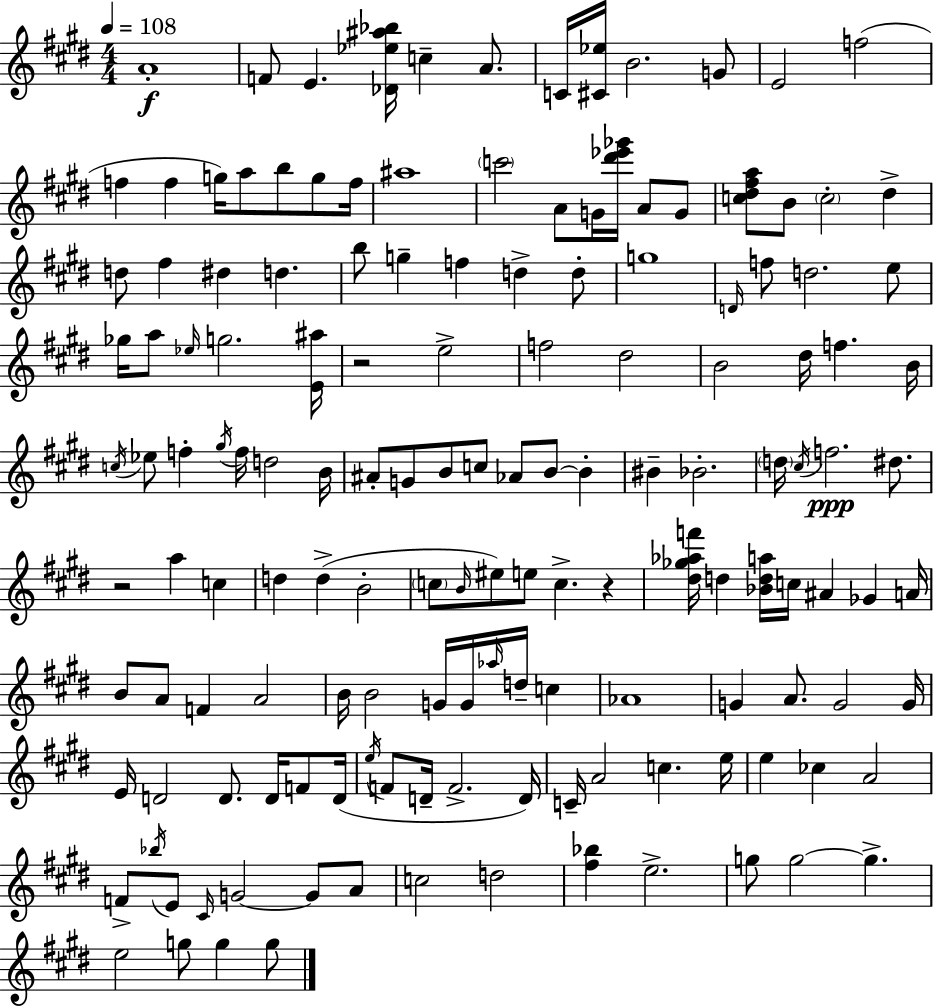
{
  \clef treble
  \numericTimeSignature
  \time 4/4
  \key e \major
  \tempo 4 = 108
  a'1-.\f | f'8 e'4. <des' ees'' ais'' bes''>16 c''4-- a'8. | c'16 <cis' ees''>16 b'2. g'8 | e'2 f''2( | \break f''4 f''4 g''16) a''8 b''8 g''8 f''16 | ais''1 | \parenthesize c'''2 a'8 g'16 <dis''' ees''' ges'''>16 a'8 g'8 | <c'' dis'' fis'' a''>8 b'8 \parenthesize c''2-. dis''4-> | \break d''8 fis''4 dis''4 d''4. | b''8 g''4-- f''4 d''4-> d''8-. | g''1 | \grace { d'16 } f''8 d''2. e''8 | \break ges''16 a''8 \grace { ees''16 } g''2. <e' ais''>16 | r2 e''2-> | f''2 dis''2 | b'2 dis''16 f''4. b'16 | \break \acciaccatura { c''16 } ees''8 f''4-. \acciaccatura { gis''16 } f''16 d''2 b'16 | ais'8-. g'8 b'8 c''8 aes'8 b'8~ b'4-. | bis'4-- bes'2.-. | \parenthesize d''16 \acciaccatura { cis''16 }\ppp f''2. dis''8. | \break r2 a''4 c''4 | d''4 d''4->( b'2-. | \parenthesize c''8 \grace { b'16 }) eis''8 e''8 c''4.-> r4 | <dis'' ges'' aes'' f'''>16 d''4 <bes' d'' a''>16 c''16 ais'4 ges'4 a'16 | \break b'8 a'8 f'4 a'2 | b'16 b'2 g'16 g'16 \grace { aes''16 } d''16-- c''4 | aes'1 | g'4 a'8. g'2 g'16 | \break e'16 d'2 d'8. d'16 f'8 d'16( | \acciaccatura { e''16 } f'8 d'16-- f'2.-> d'16) | c'16-- a'2 c''4. e''16 | e''4 ces''4 a'2 | \break f'8-> \acciaccatura { bes''16 } e'8 \grace { cis'16 } g'2~ g'8 a'8 | c''2 d''2 | <fis'' bes''>4 e''2.-> | g''8 g''2~ g''4.-> | \break e''2 g''8 g''4 g''8 | \bar "|."
}